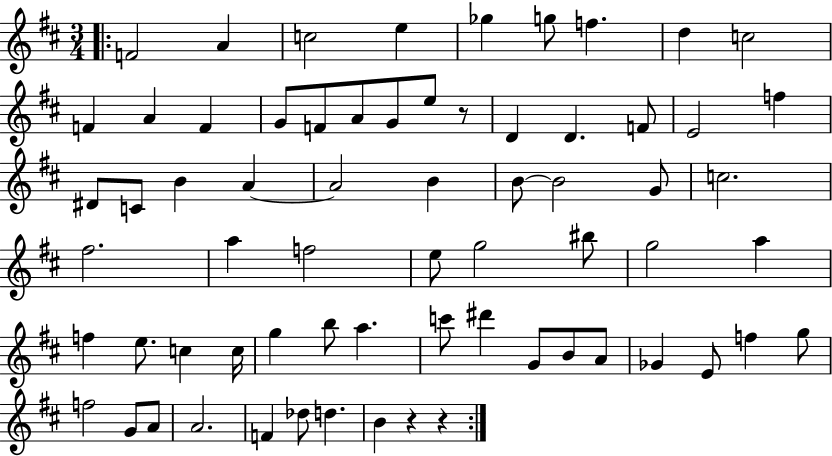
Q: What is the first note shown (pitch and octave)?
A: F4